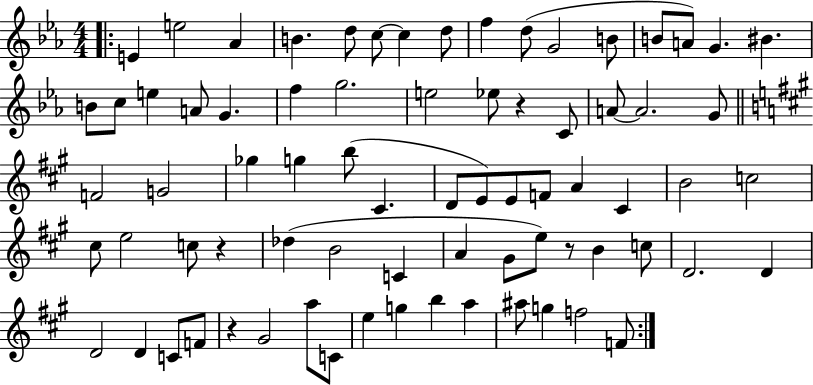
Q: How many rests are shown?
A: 4